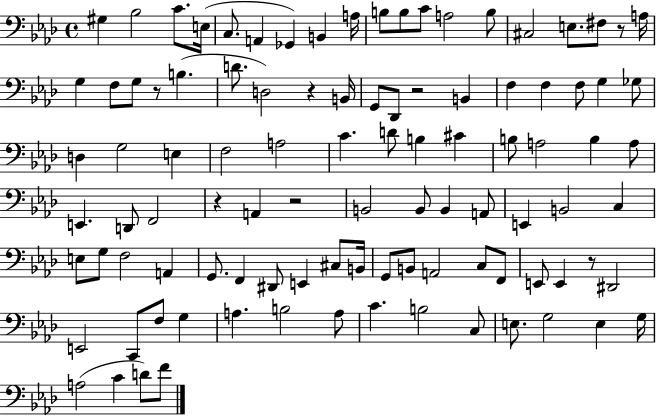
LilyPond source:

{
  \clef bass
  \time 4/4
  \defaultTimeSignature
  \key aes \major
  gis4 bes2 c'8. e16( | c8. a,4 ges,4) b,4 a16 | b8 b8 c'8 a2 b8 | cis2 e8. fis8 r8 a16 | \break g4 f8 g8 r8 b4.( | d'8. d2) r4 b,16 | g,8 des,8 r2 b,4 | f4 f4 f8 g4 ges8 | \break d4 g2 e4 | f2 a2 | c'4. d'8 b4 cis'4 | b8 a2 b4 a8 | \break e,4. d,8 f,2 | r4 a,4 r2 | b,2 b,8 b,4 a,8 | e,4 b,2 c4 | \break e8 g8 f2 a,4 | g,8. f,4 dis,8 e,4 cis8 b,16 | g,8 b,8 a,2 c8 f,8 | e,8 e,4 r8 dis,2 | \break e,2 c,8 f8 g4 | a4. b2 a8 | c'4. b2 c8 | e8. g2 e4 g16 | \break a2( c'4 d'8) f'8 | \bar "|."
}